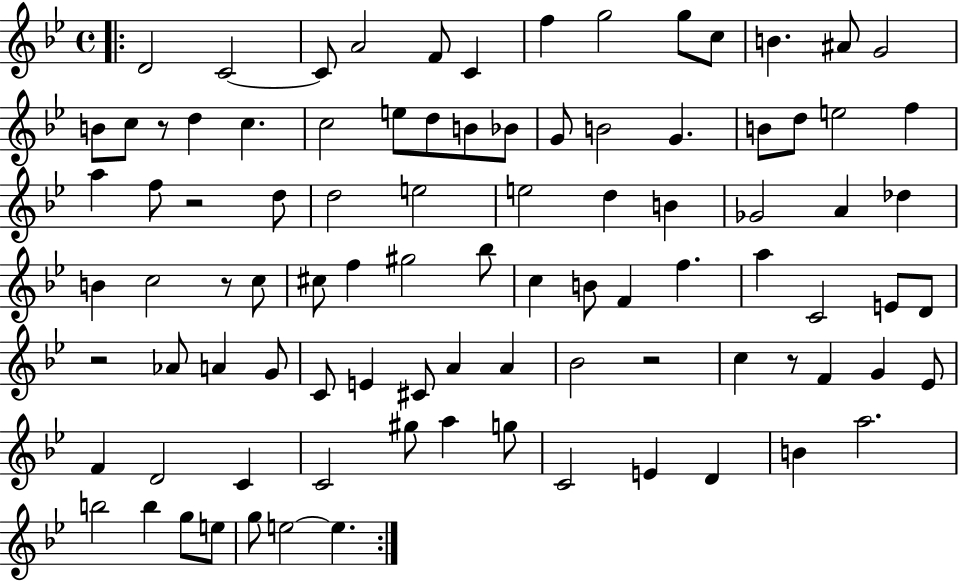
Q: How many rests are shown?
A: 6